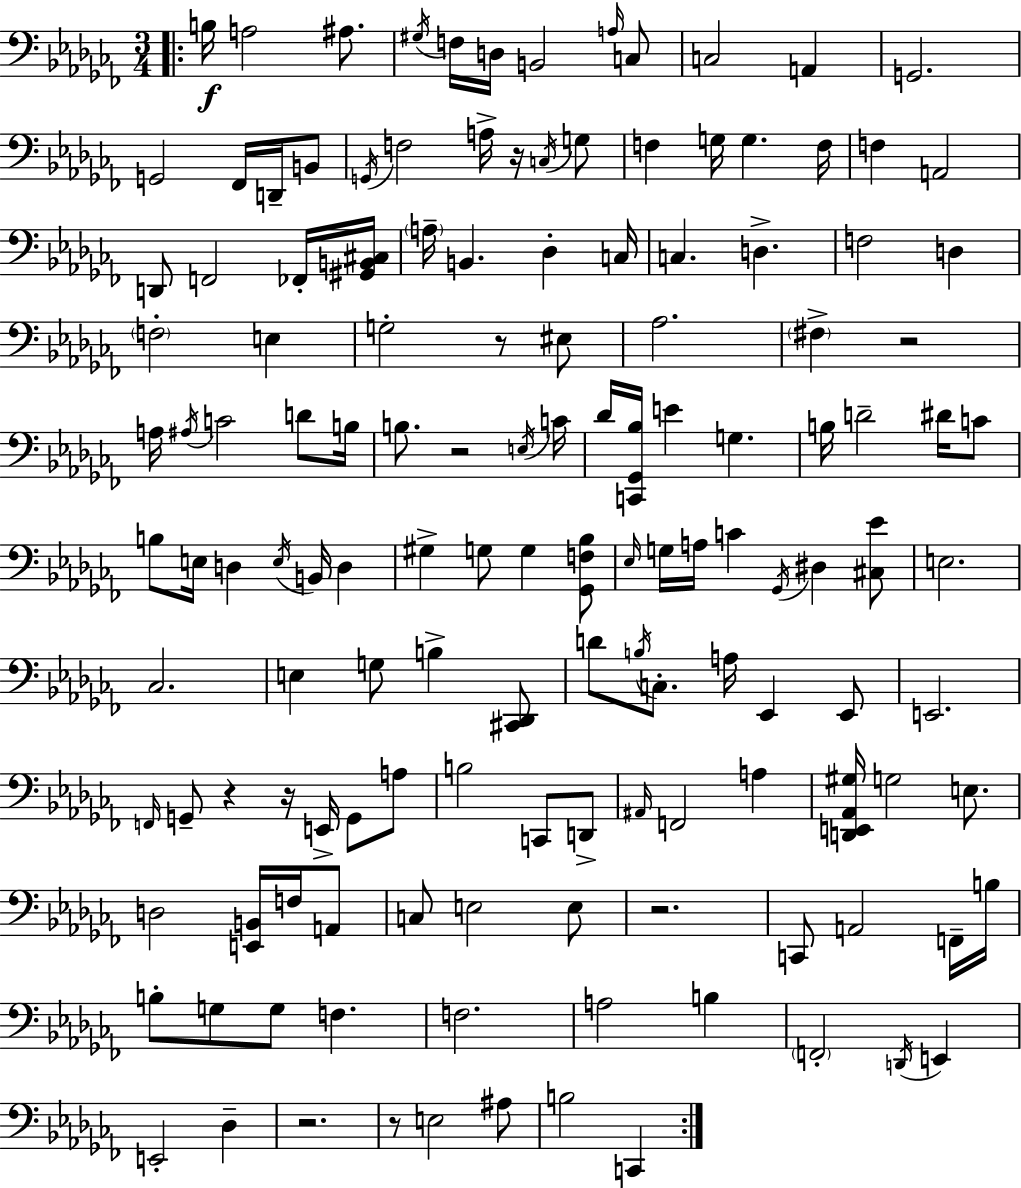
B3/s A3/h A#3/e. {G#3/s} F3/s D3/s B2/h {A3/s} C3/e C3/h A2/q G2/h. G2/h Fb2/s D2/s B2/e {G2/s} F3/h A3/s R/s {C3/s} G3/e F3/q G3/s G3/q. F3/s F3/q A2/h D2/e F2/h Fb2/s [G#2,B2,C#3]/s A3/s B2/q. Db3/q C3/s C3/q. D3/q. F3/h D3/q F3/h E3/q G3/h R/e E#3/e Ab3/h. F#3/q R/h A3/s {A#3/s} C4/h D4/e B3/s B3/e. R/h {E3/s} C4/s Db4/s [C2,Gb2,Bb3]/s E4/q G3/q. B3/s D4/h D#4/s C4/e B3/e E3/s D3/q {E3/s} B2/s D3/q G#3/q G3/e G3/q [Gb2,F3,Bb3]/e {Eb3/s} G3/s A3/s C4/q {Gb2/s} D#3/q [C#3,Eb4]/e E3/h. Cb3/h. E3/q G3/e B3/q [C#2,Db2]/e D4/e {B3/s} C3/e. A3/s Eb2/q Eb2/e E2/h. {F2/s} G2/e R/q R/s E2/s G2/e A3/e B3/h C2/e D2/e {A#2/s} F2/h A3/q [D2,E2,Ab2,G#3]/s G3/h E3/e. D3/h [E2,B2]/s F3/s A2/e C3/e E3/h E3/e R/h. C2/e A2/h F2/s B3/s B3/e G3/e G3/e F3/q. F3/h. A3/h B3/q F2/h {D2/s} E2/q E2/h Db3/q R/h. R/e E3/h A#3/e B3/h C2/q